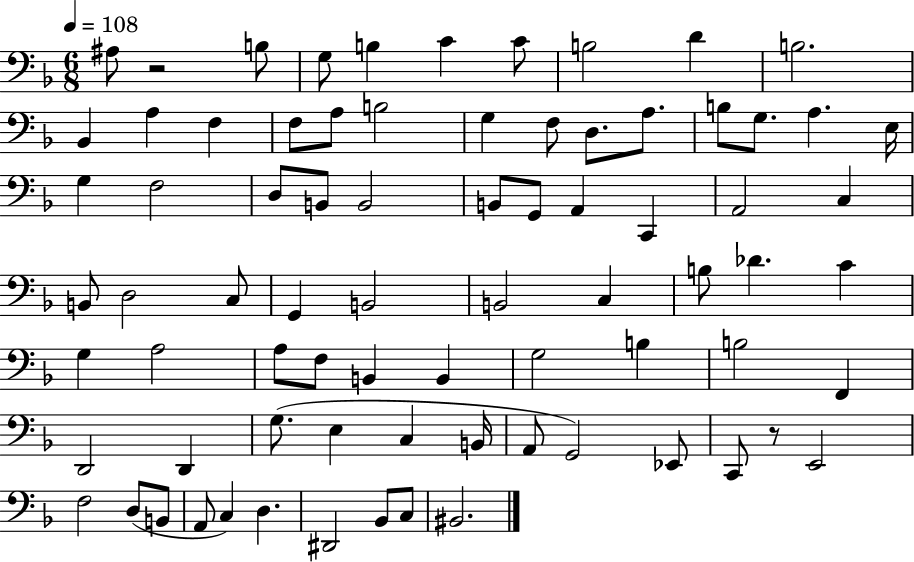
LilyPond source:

{
  \clef bass
  \numericTimeSignature
  \time 6/8
  \key f \major
  \tempo 4 = 108
  ais8 r2 b8 | g8 b4 c'4 c'8 | b2 d'4 | b2. | \break bes,4 a4 f4 | f8 a8 b2 | g4 f8 d8. a8. | b8 g8. a4. e16 | \break g4 f2 | d8 b,8 b,2 | b,8 g,8 a,4 c,4 | a,2 c4 | \break b,8 d2 c8 | g,4 b,2 | b,2 c4 | b8 des'4. c'4 | \break g4 a2 | a8 f8 b,4 b,4 | g2 b4 | b2 f,4 | \break d,2 d,4 | g8.( e4 c4 b,16 | a,8 g,2) ees,8 | c,8 r8 e,2 | \break f2 d8( b,8 | a,8 c4) d4. | dis,2 bes,8 c8 | bis,2. | \break \bar "|."
}